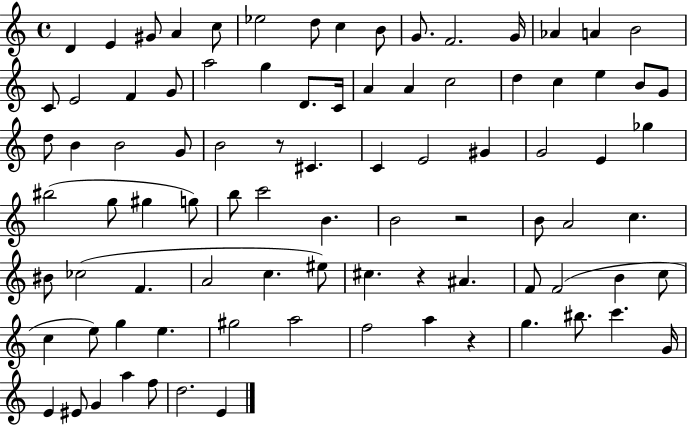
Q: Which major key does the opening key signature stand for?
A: C major